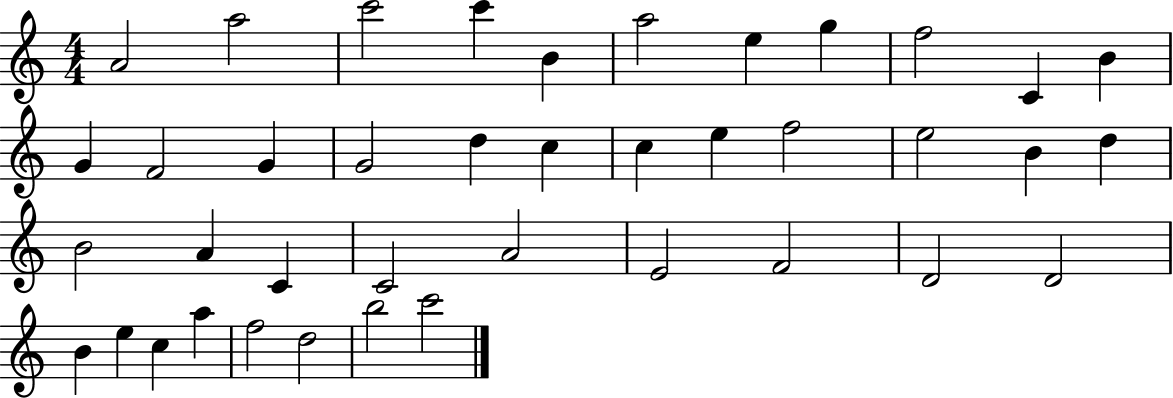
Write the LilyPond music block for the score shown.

{
  \clef treble
  \numericTimeSignature
  \time 4/4
  \key c \major
  a'2 a''2 | c'''2 c'''4 b'4 | a''2 e''4 g''4 | f''2 c'4 b'4 | \break g'4 f'2 g'4 | g'2 d''4 c''4 | c''4 e''4 f''2 | e''2 b'4 d''4 | \break b'2 a'4 c'4 | c'2 a'2 | e'2 f'2 | d'2 d'2 | \break b'4 e''4 c''4 a''4 | f''2 d''2 | b''2 c'''2 | \bar "|."
}